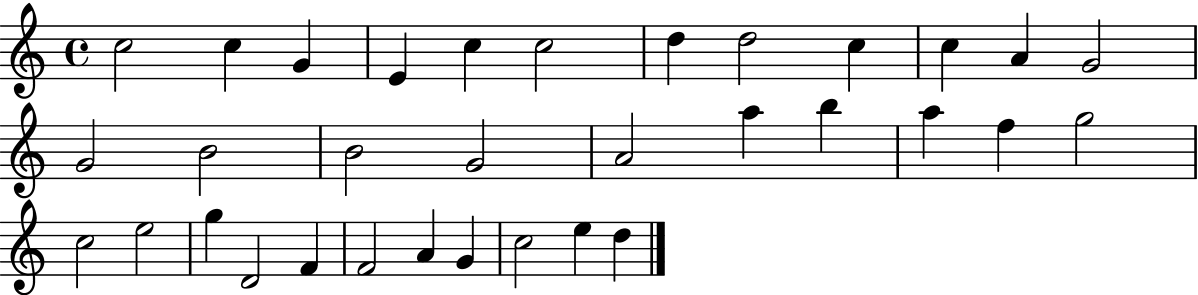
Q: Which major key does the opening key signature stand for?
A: C major